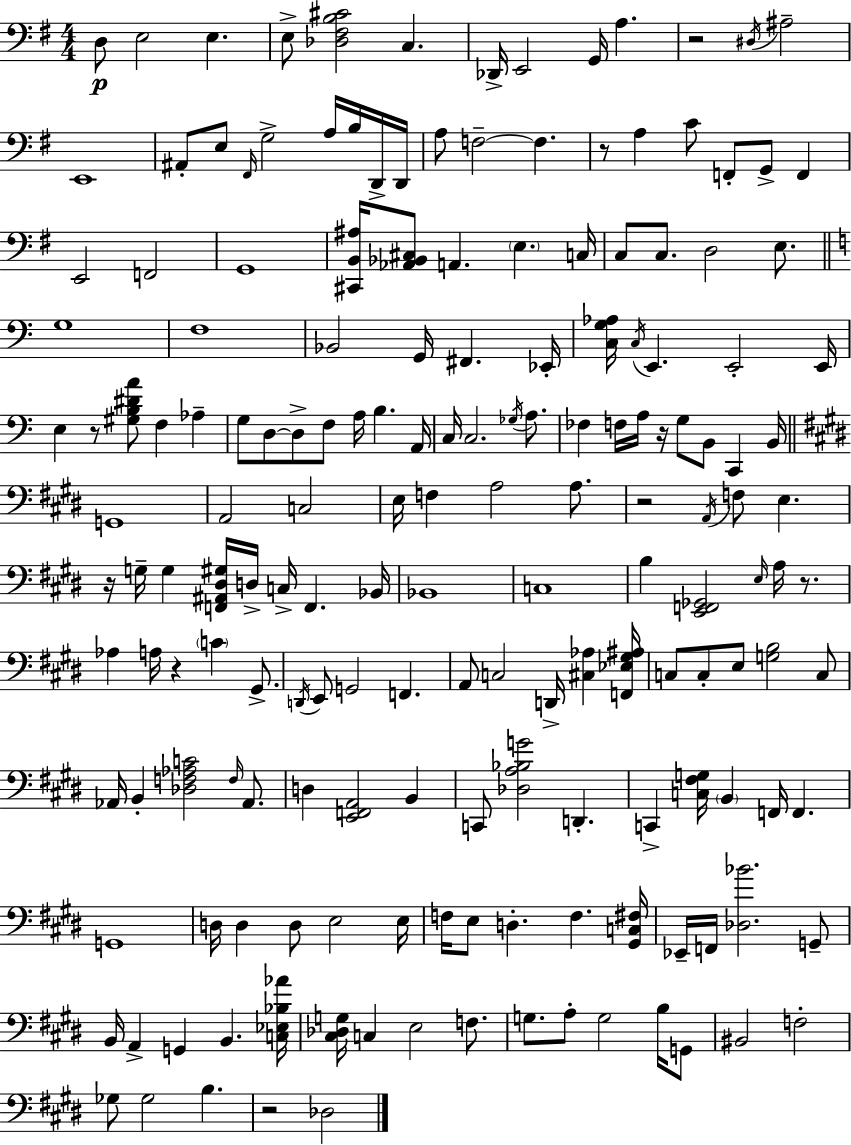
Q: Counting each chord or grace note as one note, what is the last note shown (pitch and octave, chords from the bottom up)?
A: Db3